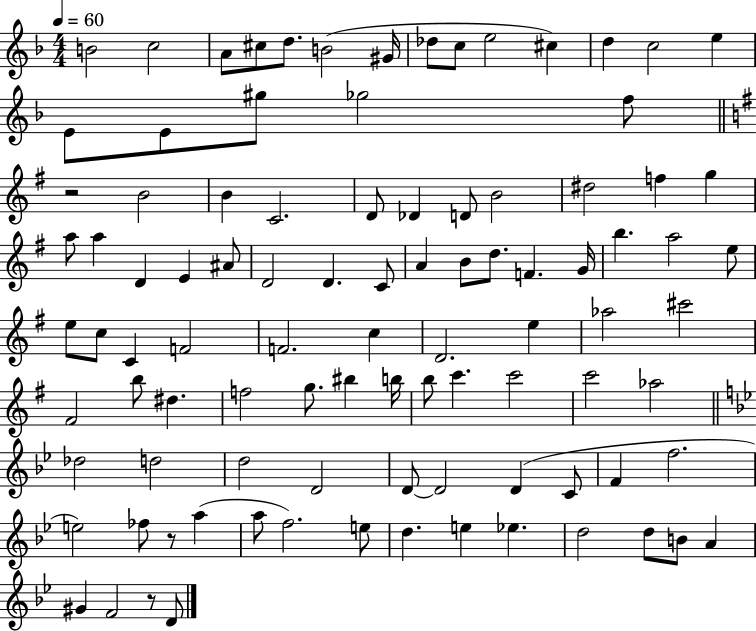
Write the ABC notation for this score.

X:1
T:
M:4/4
L:1/8
Q:1/4=60
K:F
=B4 c4 | A ^c d3/2 (=B4 ^G/2 | _d c e4 ^c2) | d2 c4 e2 |
E E ^g _g4 f ||
K:Em
z4 B4 | B2 C6 | D _D2 =D B4 | ^d4 =f2 g2 |
a a2 D2 E2 ^A | D4 D3 C | A2 B d3/2 =F3 G/2 | b3 a4 e |
e c C2 =F4 | =F6 c2 | D6 e2 | _a4 ^c'4 |
F4 b ^d3 | =f4 g3/2 ^b2 =b/2 | b c'3 c'4 | c'4 _a4 ||
K:Bb
_d4 =d4 | d4 D4 | D- D4 (D2 C | F2 f6 |
=e4) _f z (a2 | a f6) =e | d3 =e2 _e3 | d4 d =B A2 |
^G2 F4 z D |]